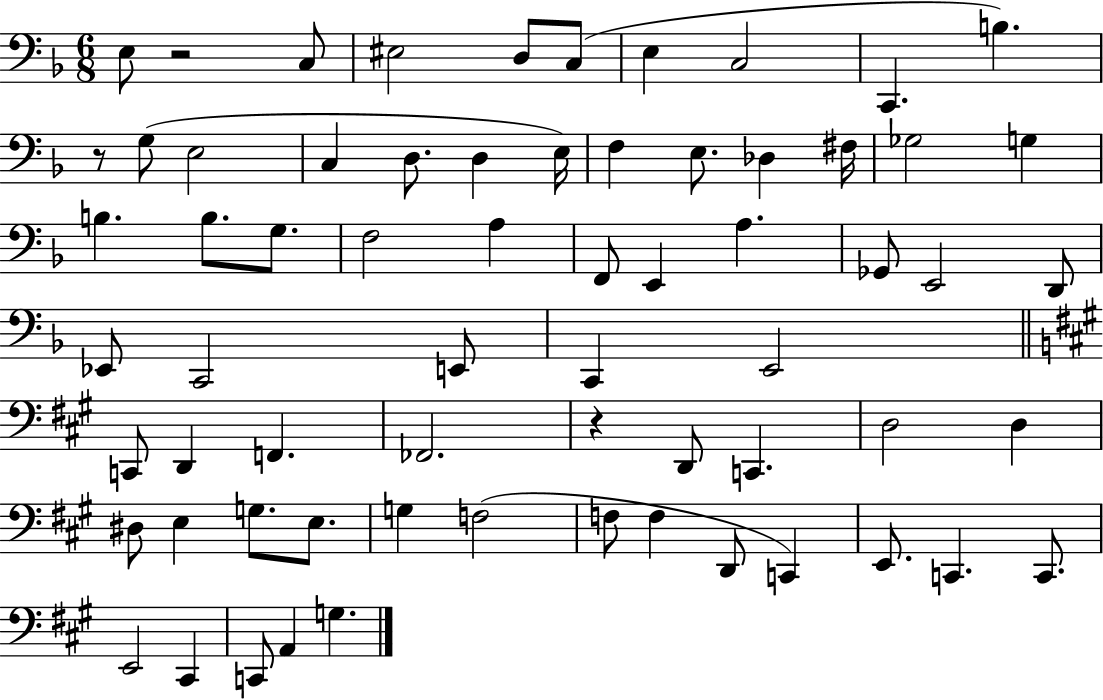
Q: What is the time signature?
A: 6/8